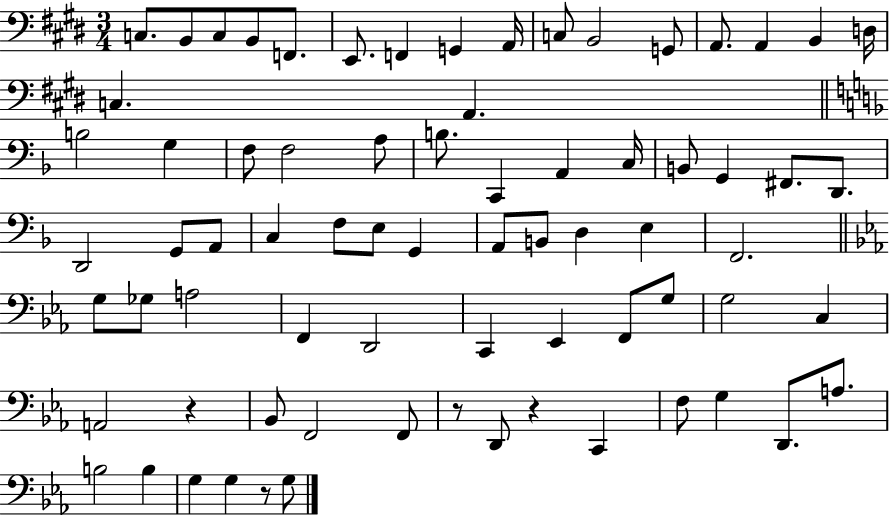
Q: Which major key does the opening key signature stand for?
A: E major